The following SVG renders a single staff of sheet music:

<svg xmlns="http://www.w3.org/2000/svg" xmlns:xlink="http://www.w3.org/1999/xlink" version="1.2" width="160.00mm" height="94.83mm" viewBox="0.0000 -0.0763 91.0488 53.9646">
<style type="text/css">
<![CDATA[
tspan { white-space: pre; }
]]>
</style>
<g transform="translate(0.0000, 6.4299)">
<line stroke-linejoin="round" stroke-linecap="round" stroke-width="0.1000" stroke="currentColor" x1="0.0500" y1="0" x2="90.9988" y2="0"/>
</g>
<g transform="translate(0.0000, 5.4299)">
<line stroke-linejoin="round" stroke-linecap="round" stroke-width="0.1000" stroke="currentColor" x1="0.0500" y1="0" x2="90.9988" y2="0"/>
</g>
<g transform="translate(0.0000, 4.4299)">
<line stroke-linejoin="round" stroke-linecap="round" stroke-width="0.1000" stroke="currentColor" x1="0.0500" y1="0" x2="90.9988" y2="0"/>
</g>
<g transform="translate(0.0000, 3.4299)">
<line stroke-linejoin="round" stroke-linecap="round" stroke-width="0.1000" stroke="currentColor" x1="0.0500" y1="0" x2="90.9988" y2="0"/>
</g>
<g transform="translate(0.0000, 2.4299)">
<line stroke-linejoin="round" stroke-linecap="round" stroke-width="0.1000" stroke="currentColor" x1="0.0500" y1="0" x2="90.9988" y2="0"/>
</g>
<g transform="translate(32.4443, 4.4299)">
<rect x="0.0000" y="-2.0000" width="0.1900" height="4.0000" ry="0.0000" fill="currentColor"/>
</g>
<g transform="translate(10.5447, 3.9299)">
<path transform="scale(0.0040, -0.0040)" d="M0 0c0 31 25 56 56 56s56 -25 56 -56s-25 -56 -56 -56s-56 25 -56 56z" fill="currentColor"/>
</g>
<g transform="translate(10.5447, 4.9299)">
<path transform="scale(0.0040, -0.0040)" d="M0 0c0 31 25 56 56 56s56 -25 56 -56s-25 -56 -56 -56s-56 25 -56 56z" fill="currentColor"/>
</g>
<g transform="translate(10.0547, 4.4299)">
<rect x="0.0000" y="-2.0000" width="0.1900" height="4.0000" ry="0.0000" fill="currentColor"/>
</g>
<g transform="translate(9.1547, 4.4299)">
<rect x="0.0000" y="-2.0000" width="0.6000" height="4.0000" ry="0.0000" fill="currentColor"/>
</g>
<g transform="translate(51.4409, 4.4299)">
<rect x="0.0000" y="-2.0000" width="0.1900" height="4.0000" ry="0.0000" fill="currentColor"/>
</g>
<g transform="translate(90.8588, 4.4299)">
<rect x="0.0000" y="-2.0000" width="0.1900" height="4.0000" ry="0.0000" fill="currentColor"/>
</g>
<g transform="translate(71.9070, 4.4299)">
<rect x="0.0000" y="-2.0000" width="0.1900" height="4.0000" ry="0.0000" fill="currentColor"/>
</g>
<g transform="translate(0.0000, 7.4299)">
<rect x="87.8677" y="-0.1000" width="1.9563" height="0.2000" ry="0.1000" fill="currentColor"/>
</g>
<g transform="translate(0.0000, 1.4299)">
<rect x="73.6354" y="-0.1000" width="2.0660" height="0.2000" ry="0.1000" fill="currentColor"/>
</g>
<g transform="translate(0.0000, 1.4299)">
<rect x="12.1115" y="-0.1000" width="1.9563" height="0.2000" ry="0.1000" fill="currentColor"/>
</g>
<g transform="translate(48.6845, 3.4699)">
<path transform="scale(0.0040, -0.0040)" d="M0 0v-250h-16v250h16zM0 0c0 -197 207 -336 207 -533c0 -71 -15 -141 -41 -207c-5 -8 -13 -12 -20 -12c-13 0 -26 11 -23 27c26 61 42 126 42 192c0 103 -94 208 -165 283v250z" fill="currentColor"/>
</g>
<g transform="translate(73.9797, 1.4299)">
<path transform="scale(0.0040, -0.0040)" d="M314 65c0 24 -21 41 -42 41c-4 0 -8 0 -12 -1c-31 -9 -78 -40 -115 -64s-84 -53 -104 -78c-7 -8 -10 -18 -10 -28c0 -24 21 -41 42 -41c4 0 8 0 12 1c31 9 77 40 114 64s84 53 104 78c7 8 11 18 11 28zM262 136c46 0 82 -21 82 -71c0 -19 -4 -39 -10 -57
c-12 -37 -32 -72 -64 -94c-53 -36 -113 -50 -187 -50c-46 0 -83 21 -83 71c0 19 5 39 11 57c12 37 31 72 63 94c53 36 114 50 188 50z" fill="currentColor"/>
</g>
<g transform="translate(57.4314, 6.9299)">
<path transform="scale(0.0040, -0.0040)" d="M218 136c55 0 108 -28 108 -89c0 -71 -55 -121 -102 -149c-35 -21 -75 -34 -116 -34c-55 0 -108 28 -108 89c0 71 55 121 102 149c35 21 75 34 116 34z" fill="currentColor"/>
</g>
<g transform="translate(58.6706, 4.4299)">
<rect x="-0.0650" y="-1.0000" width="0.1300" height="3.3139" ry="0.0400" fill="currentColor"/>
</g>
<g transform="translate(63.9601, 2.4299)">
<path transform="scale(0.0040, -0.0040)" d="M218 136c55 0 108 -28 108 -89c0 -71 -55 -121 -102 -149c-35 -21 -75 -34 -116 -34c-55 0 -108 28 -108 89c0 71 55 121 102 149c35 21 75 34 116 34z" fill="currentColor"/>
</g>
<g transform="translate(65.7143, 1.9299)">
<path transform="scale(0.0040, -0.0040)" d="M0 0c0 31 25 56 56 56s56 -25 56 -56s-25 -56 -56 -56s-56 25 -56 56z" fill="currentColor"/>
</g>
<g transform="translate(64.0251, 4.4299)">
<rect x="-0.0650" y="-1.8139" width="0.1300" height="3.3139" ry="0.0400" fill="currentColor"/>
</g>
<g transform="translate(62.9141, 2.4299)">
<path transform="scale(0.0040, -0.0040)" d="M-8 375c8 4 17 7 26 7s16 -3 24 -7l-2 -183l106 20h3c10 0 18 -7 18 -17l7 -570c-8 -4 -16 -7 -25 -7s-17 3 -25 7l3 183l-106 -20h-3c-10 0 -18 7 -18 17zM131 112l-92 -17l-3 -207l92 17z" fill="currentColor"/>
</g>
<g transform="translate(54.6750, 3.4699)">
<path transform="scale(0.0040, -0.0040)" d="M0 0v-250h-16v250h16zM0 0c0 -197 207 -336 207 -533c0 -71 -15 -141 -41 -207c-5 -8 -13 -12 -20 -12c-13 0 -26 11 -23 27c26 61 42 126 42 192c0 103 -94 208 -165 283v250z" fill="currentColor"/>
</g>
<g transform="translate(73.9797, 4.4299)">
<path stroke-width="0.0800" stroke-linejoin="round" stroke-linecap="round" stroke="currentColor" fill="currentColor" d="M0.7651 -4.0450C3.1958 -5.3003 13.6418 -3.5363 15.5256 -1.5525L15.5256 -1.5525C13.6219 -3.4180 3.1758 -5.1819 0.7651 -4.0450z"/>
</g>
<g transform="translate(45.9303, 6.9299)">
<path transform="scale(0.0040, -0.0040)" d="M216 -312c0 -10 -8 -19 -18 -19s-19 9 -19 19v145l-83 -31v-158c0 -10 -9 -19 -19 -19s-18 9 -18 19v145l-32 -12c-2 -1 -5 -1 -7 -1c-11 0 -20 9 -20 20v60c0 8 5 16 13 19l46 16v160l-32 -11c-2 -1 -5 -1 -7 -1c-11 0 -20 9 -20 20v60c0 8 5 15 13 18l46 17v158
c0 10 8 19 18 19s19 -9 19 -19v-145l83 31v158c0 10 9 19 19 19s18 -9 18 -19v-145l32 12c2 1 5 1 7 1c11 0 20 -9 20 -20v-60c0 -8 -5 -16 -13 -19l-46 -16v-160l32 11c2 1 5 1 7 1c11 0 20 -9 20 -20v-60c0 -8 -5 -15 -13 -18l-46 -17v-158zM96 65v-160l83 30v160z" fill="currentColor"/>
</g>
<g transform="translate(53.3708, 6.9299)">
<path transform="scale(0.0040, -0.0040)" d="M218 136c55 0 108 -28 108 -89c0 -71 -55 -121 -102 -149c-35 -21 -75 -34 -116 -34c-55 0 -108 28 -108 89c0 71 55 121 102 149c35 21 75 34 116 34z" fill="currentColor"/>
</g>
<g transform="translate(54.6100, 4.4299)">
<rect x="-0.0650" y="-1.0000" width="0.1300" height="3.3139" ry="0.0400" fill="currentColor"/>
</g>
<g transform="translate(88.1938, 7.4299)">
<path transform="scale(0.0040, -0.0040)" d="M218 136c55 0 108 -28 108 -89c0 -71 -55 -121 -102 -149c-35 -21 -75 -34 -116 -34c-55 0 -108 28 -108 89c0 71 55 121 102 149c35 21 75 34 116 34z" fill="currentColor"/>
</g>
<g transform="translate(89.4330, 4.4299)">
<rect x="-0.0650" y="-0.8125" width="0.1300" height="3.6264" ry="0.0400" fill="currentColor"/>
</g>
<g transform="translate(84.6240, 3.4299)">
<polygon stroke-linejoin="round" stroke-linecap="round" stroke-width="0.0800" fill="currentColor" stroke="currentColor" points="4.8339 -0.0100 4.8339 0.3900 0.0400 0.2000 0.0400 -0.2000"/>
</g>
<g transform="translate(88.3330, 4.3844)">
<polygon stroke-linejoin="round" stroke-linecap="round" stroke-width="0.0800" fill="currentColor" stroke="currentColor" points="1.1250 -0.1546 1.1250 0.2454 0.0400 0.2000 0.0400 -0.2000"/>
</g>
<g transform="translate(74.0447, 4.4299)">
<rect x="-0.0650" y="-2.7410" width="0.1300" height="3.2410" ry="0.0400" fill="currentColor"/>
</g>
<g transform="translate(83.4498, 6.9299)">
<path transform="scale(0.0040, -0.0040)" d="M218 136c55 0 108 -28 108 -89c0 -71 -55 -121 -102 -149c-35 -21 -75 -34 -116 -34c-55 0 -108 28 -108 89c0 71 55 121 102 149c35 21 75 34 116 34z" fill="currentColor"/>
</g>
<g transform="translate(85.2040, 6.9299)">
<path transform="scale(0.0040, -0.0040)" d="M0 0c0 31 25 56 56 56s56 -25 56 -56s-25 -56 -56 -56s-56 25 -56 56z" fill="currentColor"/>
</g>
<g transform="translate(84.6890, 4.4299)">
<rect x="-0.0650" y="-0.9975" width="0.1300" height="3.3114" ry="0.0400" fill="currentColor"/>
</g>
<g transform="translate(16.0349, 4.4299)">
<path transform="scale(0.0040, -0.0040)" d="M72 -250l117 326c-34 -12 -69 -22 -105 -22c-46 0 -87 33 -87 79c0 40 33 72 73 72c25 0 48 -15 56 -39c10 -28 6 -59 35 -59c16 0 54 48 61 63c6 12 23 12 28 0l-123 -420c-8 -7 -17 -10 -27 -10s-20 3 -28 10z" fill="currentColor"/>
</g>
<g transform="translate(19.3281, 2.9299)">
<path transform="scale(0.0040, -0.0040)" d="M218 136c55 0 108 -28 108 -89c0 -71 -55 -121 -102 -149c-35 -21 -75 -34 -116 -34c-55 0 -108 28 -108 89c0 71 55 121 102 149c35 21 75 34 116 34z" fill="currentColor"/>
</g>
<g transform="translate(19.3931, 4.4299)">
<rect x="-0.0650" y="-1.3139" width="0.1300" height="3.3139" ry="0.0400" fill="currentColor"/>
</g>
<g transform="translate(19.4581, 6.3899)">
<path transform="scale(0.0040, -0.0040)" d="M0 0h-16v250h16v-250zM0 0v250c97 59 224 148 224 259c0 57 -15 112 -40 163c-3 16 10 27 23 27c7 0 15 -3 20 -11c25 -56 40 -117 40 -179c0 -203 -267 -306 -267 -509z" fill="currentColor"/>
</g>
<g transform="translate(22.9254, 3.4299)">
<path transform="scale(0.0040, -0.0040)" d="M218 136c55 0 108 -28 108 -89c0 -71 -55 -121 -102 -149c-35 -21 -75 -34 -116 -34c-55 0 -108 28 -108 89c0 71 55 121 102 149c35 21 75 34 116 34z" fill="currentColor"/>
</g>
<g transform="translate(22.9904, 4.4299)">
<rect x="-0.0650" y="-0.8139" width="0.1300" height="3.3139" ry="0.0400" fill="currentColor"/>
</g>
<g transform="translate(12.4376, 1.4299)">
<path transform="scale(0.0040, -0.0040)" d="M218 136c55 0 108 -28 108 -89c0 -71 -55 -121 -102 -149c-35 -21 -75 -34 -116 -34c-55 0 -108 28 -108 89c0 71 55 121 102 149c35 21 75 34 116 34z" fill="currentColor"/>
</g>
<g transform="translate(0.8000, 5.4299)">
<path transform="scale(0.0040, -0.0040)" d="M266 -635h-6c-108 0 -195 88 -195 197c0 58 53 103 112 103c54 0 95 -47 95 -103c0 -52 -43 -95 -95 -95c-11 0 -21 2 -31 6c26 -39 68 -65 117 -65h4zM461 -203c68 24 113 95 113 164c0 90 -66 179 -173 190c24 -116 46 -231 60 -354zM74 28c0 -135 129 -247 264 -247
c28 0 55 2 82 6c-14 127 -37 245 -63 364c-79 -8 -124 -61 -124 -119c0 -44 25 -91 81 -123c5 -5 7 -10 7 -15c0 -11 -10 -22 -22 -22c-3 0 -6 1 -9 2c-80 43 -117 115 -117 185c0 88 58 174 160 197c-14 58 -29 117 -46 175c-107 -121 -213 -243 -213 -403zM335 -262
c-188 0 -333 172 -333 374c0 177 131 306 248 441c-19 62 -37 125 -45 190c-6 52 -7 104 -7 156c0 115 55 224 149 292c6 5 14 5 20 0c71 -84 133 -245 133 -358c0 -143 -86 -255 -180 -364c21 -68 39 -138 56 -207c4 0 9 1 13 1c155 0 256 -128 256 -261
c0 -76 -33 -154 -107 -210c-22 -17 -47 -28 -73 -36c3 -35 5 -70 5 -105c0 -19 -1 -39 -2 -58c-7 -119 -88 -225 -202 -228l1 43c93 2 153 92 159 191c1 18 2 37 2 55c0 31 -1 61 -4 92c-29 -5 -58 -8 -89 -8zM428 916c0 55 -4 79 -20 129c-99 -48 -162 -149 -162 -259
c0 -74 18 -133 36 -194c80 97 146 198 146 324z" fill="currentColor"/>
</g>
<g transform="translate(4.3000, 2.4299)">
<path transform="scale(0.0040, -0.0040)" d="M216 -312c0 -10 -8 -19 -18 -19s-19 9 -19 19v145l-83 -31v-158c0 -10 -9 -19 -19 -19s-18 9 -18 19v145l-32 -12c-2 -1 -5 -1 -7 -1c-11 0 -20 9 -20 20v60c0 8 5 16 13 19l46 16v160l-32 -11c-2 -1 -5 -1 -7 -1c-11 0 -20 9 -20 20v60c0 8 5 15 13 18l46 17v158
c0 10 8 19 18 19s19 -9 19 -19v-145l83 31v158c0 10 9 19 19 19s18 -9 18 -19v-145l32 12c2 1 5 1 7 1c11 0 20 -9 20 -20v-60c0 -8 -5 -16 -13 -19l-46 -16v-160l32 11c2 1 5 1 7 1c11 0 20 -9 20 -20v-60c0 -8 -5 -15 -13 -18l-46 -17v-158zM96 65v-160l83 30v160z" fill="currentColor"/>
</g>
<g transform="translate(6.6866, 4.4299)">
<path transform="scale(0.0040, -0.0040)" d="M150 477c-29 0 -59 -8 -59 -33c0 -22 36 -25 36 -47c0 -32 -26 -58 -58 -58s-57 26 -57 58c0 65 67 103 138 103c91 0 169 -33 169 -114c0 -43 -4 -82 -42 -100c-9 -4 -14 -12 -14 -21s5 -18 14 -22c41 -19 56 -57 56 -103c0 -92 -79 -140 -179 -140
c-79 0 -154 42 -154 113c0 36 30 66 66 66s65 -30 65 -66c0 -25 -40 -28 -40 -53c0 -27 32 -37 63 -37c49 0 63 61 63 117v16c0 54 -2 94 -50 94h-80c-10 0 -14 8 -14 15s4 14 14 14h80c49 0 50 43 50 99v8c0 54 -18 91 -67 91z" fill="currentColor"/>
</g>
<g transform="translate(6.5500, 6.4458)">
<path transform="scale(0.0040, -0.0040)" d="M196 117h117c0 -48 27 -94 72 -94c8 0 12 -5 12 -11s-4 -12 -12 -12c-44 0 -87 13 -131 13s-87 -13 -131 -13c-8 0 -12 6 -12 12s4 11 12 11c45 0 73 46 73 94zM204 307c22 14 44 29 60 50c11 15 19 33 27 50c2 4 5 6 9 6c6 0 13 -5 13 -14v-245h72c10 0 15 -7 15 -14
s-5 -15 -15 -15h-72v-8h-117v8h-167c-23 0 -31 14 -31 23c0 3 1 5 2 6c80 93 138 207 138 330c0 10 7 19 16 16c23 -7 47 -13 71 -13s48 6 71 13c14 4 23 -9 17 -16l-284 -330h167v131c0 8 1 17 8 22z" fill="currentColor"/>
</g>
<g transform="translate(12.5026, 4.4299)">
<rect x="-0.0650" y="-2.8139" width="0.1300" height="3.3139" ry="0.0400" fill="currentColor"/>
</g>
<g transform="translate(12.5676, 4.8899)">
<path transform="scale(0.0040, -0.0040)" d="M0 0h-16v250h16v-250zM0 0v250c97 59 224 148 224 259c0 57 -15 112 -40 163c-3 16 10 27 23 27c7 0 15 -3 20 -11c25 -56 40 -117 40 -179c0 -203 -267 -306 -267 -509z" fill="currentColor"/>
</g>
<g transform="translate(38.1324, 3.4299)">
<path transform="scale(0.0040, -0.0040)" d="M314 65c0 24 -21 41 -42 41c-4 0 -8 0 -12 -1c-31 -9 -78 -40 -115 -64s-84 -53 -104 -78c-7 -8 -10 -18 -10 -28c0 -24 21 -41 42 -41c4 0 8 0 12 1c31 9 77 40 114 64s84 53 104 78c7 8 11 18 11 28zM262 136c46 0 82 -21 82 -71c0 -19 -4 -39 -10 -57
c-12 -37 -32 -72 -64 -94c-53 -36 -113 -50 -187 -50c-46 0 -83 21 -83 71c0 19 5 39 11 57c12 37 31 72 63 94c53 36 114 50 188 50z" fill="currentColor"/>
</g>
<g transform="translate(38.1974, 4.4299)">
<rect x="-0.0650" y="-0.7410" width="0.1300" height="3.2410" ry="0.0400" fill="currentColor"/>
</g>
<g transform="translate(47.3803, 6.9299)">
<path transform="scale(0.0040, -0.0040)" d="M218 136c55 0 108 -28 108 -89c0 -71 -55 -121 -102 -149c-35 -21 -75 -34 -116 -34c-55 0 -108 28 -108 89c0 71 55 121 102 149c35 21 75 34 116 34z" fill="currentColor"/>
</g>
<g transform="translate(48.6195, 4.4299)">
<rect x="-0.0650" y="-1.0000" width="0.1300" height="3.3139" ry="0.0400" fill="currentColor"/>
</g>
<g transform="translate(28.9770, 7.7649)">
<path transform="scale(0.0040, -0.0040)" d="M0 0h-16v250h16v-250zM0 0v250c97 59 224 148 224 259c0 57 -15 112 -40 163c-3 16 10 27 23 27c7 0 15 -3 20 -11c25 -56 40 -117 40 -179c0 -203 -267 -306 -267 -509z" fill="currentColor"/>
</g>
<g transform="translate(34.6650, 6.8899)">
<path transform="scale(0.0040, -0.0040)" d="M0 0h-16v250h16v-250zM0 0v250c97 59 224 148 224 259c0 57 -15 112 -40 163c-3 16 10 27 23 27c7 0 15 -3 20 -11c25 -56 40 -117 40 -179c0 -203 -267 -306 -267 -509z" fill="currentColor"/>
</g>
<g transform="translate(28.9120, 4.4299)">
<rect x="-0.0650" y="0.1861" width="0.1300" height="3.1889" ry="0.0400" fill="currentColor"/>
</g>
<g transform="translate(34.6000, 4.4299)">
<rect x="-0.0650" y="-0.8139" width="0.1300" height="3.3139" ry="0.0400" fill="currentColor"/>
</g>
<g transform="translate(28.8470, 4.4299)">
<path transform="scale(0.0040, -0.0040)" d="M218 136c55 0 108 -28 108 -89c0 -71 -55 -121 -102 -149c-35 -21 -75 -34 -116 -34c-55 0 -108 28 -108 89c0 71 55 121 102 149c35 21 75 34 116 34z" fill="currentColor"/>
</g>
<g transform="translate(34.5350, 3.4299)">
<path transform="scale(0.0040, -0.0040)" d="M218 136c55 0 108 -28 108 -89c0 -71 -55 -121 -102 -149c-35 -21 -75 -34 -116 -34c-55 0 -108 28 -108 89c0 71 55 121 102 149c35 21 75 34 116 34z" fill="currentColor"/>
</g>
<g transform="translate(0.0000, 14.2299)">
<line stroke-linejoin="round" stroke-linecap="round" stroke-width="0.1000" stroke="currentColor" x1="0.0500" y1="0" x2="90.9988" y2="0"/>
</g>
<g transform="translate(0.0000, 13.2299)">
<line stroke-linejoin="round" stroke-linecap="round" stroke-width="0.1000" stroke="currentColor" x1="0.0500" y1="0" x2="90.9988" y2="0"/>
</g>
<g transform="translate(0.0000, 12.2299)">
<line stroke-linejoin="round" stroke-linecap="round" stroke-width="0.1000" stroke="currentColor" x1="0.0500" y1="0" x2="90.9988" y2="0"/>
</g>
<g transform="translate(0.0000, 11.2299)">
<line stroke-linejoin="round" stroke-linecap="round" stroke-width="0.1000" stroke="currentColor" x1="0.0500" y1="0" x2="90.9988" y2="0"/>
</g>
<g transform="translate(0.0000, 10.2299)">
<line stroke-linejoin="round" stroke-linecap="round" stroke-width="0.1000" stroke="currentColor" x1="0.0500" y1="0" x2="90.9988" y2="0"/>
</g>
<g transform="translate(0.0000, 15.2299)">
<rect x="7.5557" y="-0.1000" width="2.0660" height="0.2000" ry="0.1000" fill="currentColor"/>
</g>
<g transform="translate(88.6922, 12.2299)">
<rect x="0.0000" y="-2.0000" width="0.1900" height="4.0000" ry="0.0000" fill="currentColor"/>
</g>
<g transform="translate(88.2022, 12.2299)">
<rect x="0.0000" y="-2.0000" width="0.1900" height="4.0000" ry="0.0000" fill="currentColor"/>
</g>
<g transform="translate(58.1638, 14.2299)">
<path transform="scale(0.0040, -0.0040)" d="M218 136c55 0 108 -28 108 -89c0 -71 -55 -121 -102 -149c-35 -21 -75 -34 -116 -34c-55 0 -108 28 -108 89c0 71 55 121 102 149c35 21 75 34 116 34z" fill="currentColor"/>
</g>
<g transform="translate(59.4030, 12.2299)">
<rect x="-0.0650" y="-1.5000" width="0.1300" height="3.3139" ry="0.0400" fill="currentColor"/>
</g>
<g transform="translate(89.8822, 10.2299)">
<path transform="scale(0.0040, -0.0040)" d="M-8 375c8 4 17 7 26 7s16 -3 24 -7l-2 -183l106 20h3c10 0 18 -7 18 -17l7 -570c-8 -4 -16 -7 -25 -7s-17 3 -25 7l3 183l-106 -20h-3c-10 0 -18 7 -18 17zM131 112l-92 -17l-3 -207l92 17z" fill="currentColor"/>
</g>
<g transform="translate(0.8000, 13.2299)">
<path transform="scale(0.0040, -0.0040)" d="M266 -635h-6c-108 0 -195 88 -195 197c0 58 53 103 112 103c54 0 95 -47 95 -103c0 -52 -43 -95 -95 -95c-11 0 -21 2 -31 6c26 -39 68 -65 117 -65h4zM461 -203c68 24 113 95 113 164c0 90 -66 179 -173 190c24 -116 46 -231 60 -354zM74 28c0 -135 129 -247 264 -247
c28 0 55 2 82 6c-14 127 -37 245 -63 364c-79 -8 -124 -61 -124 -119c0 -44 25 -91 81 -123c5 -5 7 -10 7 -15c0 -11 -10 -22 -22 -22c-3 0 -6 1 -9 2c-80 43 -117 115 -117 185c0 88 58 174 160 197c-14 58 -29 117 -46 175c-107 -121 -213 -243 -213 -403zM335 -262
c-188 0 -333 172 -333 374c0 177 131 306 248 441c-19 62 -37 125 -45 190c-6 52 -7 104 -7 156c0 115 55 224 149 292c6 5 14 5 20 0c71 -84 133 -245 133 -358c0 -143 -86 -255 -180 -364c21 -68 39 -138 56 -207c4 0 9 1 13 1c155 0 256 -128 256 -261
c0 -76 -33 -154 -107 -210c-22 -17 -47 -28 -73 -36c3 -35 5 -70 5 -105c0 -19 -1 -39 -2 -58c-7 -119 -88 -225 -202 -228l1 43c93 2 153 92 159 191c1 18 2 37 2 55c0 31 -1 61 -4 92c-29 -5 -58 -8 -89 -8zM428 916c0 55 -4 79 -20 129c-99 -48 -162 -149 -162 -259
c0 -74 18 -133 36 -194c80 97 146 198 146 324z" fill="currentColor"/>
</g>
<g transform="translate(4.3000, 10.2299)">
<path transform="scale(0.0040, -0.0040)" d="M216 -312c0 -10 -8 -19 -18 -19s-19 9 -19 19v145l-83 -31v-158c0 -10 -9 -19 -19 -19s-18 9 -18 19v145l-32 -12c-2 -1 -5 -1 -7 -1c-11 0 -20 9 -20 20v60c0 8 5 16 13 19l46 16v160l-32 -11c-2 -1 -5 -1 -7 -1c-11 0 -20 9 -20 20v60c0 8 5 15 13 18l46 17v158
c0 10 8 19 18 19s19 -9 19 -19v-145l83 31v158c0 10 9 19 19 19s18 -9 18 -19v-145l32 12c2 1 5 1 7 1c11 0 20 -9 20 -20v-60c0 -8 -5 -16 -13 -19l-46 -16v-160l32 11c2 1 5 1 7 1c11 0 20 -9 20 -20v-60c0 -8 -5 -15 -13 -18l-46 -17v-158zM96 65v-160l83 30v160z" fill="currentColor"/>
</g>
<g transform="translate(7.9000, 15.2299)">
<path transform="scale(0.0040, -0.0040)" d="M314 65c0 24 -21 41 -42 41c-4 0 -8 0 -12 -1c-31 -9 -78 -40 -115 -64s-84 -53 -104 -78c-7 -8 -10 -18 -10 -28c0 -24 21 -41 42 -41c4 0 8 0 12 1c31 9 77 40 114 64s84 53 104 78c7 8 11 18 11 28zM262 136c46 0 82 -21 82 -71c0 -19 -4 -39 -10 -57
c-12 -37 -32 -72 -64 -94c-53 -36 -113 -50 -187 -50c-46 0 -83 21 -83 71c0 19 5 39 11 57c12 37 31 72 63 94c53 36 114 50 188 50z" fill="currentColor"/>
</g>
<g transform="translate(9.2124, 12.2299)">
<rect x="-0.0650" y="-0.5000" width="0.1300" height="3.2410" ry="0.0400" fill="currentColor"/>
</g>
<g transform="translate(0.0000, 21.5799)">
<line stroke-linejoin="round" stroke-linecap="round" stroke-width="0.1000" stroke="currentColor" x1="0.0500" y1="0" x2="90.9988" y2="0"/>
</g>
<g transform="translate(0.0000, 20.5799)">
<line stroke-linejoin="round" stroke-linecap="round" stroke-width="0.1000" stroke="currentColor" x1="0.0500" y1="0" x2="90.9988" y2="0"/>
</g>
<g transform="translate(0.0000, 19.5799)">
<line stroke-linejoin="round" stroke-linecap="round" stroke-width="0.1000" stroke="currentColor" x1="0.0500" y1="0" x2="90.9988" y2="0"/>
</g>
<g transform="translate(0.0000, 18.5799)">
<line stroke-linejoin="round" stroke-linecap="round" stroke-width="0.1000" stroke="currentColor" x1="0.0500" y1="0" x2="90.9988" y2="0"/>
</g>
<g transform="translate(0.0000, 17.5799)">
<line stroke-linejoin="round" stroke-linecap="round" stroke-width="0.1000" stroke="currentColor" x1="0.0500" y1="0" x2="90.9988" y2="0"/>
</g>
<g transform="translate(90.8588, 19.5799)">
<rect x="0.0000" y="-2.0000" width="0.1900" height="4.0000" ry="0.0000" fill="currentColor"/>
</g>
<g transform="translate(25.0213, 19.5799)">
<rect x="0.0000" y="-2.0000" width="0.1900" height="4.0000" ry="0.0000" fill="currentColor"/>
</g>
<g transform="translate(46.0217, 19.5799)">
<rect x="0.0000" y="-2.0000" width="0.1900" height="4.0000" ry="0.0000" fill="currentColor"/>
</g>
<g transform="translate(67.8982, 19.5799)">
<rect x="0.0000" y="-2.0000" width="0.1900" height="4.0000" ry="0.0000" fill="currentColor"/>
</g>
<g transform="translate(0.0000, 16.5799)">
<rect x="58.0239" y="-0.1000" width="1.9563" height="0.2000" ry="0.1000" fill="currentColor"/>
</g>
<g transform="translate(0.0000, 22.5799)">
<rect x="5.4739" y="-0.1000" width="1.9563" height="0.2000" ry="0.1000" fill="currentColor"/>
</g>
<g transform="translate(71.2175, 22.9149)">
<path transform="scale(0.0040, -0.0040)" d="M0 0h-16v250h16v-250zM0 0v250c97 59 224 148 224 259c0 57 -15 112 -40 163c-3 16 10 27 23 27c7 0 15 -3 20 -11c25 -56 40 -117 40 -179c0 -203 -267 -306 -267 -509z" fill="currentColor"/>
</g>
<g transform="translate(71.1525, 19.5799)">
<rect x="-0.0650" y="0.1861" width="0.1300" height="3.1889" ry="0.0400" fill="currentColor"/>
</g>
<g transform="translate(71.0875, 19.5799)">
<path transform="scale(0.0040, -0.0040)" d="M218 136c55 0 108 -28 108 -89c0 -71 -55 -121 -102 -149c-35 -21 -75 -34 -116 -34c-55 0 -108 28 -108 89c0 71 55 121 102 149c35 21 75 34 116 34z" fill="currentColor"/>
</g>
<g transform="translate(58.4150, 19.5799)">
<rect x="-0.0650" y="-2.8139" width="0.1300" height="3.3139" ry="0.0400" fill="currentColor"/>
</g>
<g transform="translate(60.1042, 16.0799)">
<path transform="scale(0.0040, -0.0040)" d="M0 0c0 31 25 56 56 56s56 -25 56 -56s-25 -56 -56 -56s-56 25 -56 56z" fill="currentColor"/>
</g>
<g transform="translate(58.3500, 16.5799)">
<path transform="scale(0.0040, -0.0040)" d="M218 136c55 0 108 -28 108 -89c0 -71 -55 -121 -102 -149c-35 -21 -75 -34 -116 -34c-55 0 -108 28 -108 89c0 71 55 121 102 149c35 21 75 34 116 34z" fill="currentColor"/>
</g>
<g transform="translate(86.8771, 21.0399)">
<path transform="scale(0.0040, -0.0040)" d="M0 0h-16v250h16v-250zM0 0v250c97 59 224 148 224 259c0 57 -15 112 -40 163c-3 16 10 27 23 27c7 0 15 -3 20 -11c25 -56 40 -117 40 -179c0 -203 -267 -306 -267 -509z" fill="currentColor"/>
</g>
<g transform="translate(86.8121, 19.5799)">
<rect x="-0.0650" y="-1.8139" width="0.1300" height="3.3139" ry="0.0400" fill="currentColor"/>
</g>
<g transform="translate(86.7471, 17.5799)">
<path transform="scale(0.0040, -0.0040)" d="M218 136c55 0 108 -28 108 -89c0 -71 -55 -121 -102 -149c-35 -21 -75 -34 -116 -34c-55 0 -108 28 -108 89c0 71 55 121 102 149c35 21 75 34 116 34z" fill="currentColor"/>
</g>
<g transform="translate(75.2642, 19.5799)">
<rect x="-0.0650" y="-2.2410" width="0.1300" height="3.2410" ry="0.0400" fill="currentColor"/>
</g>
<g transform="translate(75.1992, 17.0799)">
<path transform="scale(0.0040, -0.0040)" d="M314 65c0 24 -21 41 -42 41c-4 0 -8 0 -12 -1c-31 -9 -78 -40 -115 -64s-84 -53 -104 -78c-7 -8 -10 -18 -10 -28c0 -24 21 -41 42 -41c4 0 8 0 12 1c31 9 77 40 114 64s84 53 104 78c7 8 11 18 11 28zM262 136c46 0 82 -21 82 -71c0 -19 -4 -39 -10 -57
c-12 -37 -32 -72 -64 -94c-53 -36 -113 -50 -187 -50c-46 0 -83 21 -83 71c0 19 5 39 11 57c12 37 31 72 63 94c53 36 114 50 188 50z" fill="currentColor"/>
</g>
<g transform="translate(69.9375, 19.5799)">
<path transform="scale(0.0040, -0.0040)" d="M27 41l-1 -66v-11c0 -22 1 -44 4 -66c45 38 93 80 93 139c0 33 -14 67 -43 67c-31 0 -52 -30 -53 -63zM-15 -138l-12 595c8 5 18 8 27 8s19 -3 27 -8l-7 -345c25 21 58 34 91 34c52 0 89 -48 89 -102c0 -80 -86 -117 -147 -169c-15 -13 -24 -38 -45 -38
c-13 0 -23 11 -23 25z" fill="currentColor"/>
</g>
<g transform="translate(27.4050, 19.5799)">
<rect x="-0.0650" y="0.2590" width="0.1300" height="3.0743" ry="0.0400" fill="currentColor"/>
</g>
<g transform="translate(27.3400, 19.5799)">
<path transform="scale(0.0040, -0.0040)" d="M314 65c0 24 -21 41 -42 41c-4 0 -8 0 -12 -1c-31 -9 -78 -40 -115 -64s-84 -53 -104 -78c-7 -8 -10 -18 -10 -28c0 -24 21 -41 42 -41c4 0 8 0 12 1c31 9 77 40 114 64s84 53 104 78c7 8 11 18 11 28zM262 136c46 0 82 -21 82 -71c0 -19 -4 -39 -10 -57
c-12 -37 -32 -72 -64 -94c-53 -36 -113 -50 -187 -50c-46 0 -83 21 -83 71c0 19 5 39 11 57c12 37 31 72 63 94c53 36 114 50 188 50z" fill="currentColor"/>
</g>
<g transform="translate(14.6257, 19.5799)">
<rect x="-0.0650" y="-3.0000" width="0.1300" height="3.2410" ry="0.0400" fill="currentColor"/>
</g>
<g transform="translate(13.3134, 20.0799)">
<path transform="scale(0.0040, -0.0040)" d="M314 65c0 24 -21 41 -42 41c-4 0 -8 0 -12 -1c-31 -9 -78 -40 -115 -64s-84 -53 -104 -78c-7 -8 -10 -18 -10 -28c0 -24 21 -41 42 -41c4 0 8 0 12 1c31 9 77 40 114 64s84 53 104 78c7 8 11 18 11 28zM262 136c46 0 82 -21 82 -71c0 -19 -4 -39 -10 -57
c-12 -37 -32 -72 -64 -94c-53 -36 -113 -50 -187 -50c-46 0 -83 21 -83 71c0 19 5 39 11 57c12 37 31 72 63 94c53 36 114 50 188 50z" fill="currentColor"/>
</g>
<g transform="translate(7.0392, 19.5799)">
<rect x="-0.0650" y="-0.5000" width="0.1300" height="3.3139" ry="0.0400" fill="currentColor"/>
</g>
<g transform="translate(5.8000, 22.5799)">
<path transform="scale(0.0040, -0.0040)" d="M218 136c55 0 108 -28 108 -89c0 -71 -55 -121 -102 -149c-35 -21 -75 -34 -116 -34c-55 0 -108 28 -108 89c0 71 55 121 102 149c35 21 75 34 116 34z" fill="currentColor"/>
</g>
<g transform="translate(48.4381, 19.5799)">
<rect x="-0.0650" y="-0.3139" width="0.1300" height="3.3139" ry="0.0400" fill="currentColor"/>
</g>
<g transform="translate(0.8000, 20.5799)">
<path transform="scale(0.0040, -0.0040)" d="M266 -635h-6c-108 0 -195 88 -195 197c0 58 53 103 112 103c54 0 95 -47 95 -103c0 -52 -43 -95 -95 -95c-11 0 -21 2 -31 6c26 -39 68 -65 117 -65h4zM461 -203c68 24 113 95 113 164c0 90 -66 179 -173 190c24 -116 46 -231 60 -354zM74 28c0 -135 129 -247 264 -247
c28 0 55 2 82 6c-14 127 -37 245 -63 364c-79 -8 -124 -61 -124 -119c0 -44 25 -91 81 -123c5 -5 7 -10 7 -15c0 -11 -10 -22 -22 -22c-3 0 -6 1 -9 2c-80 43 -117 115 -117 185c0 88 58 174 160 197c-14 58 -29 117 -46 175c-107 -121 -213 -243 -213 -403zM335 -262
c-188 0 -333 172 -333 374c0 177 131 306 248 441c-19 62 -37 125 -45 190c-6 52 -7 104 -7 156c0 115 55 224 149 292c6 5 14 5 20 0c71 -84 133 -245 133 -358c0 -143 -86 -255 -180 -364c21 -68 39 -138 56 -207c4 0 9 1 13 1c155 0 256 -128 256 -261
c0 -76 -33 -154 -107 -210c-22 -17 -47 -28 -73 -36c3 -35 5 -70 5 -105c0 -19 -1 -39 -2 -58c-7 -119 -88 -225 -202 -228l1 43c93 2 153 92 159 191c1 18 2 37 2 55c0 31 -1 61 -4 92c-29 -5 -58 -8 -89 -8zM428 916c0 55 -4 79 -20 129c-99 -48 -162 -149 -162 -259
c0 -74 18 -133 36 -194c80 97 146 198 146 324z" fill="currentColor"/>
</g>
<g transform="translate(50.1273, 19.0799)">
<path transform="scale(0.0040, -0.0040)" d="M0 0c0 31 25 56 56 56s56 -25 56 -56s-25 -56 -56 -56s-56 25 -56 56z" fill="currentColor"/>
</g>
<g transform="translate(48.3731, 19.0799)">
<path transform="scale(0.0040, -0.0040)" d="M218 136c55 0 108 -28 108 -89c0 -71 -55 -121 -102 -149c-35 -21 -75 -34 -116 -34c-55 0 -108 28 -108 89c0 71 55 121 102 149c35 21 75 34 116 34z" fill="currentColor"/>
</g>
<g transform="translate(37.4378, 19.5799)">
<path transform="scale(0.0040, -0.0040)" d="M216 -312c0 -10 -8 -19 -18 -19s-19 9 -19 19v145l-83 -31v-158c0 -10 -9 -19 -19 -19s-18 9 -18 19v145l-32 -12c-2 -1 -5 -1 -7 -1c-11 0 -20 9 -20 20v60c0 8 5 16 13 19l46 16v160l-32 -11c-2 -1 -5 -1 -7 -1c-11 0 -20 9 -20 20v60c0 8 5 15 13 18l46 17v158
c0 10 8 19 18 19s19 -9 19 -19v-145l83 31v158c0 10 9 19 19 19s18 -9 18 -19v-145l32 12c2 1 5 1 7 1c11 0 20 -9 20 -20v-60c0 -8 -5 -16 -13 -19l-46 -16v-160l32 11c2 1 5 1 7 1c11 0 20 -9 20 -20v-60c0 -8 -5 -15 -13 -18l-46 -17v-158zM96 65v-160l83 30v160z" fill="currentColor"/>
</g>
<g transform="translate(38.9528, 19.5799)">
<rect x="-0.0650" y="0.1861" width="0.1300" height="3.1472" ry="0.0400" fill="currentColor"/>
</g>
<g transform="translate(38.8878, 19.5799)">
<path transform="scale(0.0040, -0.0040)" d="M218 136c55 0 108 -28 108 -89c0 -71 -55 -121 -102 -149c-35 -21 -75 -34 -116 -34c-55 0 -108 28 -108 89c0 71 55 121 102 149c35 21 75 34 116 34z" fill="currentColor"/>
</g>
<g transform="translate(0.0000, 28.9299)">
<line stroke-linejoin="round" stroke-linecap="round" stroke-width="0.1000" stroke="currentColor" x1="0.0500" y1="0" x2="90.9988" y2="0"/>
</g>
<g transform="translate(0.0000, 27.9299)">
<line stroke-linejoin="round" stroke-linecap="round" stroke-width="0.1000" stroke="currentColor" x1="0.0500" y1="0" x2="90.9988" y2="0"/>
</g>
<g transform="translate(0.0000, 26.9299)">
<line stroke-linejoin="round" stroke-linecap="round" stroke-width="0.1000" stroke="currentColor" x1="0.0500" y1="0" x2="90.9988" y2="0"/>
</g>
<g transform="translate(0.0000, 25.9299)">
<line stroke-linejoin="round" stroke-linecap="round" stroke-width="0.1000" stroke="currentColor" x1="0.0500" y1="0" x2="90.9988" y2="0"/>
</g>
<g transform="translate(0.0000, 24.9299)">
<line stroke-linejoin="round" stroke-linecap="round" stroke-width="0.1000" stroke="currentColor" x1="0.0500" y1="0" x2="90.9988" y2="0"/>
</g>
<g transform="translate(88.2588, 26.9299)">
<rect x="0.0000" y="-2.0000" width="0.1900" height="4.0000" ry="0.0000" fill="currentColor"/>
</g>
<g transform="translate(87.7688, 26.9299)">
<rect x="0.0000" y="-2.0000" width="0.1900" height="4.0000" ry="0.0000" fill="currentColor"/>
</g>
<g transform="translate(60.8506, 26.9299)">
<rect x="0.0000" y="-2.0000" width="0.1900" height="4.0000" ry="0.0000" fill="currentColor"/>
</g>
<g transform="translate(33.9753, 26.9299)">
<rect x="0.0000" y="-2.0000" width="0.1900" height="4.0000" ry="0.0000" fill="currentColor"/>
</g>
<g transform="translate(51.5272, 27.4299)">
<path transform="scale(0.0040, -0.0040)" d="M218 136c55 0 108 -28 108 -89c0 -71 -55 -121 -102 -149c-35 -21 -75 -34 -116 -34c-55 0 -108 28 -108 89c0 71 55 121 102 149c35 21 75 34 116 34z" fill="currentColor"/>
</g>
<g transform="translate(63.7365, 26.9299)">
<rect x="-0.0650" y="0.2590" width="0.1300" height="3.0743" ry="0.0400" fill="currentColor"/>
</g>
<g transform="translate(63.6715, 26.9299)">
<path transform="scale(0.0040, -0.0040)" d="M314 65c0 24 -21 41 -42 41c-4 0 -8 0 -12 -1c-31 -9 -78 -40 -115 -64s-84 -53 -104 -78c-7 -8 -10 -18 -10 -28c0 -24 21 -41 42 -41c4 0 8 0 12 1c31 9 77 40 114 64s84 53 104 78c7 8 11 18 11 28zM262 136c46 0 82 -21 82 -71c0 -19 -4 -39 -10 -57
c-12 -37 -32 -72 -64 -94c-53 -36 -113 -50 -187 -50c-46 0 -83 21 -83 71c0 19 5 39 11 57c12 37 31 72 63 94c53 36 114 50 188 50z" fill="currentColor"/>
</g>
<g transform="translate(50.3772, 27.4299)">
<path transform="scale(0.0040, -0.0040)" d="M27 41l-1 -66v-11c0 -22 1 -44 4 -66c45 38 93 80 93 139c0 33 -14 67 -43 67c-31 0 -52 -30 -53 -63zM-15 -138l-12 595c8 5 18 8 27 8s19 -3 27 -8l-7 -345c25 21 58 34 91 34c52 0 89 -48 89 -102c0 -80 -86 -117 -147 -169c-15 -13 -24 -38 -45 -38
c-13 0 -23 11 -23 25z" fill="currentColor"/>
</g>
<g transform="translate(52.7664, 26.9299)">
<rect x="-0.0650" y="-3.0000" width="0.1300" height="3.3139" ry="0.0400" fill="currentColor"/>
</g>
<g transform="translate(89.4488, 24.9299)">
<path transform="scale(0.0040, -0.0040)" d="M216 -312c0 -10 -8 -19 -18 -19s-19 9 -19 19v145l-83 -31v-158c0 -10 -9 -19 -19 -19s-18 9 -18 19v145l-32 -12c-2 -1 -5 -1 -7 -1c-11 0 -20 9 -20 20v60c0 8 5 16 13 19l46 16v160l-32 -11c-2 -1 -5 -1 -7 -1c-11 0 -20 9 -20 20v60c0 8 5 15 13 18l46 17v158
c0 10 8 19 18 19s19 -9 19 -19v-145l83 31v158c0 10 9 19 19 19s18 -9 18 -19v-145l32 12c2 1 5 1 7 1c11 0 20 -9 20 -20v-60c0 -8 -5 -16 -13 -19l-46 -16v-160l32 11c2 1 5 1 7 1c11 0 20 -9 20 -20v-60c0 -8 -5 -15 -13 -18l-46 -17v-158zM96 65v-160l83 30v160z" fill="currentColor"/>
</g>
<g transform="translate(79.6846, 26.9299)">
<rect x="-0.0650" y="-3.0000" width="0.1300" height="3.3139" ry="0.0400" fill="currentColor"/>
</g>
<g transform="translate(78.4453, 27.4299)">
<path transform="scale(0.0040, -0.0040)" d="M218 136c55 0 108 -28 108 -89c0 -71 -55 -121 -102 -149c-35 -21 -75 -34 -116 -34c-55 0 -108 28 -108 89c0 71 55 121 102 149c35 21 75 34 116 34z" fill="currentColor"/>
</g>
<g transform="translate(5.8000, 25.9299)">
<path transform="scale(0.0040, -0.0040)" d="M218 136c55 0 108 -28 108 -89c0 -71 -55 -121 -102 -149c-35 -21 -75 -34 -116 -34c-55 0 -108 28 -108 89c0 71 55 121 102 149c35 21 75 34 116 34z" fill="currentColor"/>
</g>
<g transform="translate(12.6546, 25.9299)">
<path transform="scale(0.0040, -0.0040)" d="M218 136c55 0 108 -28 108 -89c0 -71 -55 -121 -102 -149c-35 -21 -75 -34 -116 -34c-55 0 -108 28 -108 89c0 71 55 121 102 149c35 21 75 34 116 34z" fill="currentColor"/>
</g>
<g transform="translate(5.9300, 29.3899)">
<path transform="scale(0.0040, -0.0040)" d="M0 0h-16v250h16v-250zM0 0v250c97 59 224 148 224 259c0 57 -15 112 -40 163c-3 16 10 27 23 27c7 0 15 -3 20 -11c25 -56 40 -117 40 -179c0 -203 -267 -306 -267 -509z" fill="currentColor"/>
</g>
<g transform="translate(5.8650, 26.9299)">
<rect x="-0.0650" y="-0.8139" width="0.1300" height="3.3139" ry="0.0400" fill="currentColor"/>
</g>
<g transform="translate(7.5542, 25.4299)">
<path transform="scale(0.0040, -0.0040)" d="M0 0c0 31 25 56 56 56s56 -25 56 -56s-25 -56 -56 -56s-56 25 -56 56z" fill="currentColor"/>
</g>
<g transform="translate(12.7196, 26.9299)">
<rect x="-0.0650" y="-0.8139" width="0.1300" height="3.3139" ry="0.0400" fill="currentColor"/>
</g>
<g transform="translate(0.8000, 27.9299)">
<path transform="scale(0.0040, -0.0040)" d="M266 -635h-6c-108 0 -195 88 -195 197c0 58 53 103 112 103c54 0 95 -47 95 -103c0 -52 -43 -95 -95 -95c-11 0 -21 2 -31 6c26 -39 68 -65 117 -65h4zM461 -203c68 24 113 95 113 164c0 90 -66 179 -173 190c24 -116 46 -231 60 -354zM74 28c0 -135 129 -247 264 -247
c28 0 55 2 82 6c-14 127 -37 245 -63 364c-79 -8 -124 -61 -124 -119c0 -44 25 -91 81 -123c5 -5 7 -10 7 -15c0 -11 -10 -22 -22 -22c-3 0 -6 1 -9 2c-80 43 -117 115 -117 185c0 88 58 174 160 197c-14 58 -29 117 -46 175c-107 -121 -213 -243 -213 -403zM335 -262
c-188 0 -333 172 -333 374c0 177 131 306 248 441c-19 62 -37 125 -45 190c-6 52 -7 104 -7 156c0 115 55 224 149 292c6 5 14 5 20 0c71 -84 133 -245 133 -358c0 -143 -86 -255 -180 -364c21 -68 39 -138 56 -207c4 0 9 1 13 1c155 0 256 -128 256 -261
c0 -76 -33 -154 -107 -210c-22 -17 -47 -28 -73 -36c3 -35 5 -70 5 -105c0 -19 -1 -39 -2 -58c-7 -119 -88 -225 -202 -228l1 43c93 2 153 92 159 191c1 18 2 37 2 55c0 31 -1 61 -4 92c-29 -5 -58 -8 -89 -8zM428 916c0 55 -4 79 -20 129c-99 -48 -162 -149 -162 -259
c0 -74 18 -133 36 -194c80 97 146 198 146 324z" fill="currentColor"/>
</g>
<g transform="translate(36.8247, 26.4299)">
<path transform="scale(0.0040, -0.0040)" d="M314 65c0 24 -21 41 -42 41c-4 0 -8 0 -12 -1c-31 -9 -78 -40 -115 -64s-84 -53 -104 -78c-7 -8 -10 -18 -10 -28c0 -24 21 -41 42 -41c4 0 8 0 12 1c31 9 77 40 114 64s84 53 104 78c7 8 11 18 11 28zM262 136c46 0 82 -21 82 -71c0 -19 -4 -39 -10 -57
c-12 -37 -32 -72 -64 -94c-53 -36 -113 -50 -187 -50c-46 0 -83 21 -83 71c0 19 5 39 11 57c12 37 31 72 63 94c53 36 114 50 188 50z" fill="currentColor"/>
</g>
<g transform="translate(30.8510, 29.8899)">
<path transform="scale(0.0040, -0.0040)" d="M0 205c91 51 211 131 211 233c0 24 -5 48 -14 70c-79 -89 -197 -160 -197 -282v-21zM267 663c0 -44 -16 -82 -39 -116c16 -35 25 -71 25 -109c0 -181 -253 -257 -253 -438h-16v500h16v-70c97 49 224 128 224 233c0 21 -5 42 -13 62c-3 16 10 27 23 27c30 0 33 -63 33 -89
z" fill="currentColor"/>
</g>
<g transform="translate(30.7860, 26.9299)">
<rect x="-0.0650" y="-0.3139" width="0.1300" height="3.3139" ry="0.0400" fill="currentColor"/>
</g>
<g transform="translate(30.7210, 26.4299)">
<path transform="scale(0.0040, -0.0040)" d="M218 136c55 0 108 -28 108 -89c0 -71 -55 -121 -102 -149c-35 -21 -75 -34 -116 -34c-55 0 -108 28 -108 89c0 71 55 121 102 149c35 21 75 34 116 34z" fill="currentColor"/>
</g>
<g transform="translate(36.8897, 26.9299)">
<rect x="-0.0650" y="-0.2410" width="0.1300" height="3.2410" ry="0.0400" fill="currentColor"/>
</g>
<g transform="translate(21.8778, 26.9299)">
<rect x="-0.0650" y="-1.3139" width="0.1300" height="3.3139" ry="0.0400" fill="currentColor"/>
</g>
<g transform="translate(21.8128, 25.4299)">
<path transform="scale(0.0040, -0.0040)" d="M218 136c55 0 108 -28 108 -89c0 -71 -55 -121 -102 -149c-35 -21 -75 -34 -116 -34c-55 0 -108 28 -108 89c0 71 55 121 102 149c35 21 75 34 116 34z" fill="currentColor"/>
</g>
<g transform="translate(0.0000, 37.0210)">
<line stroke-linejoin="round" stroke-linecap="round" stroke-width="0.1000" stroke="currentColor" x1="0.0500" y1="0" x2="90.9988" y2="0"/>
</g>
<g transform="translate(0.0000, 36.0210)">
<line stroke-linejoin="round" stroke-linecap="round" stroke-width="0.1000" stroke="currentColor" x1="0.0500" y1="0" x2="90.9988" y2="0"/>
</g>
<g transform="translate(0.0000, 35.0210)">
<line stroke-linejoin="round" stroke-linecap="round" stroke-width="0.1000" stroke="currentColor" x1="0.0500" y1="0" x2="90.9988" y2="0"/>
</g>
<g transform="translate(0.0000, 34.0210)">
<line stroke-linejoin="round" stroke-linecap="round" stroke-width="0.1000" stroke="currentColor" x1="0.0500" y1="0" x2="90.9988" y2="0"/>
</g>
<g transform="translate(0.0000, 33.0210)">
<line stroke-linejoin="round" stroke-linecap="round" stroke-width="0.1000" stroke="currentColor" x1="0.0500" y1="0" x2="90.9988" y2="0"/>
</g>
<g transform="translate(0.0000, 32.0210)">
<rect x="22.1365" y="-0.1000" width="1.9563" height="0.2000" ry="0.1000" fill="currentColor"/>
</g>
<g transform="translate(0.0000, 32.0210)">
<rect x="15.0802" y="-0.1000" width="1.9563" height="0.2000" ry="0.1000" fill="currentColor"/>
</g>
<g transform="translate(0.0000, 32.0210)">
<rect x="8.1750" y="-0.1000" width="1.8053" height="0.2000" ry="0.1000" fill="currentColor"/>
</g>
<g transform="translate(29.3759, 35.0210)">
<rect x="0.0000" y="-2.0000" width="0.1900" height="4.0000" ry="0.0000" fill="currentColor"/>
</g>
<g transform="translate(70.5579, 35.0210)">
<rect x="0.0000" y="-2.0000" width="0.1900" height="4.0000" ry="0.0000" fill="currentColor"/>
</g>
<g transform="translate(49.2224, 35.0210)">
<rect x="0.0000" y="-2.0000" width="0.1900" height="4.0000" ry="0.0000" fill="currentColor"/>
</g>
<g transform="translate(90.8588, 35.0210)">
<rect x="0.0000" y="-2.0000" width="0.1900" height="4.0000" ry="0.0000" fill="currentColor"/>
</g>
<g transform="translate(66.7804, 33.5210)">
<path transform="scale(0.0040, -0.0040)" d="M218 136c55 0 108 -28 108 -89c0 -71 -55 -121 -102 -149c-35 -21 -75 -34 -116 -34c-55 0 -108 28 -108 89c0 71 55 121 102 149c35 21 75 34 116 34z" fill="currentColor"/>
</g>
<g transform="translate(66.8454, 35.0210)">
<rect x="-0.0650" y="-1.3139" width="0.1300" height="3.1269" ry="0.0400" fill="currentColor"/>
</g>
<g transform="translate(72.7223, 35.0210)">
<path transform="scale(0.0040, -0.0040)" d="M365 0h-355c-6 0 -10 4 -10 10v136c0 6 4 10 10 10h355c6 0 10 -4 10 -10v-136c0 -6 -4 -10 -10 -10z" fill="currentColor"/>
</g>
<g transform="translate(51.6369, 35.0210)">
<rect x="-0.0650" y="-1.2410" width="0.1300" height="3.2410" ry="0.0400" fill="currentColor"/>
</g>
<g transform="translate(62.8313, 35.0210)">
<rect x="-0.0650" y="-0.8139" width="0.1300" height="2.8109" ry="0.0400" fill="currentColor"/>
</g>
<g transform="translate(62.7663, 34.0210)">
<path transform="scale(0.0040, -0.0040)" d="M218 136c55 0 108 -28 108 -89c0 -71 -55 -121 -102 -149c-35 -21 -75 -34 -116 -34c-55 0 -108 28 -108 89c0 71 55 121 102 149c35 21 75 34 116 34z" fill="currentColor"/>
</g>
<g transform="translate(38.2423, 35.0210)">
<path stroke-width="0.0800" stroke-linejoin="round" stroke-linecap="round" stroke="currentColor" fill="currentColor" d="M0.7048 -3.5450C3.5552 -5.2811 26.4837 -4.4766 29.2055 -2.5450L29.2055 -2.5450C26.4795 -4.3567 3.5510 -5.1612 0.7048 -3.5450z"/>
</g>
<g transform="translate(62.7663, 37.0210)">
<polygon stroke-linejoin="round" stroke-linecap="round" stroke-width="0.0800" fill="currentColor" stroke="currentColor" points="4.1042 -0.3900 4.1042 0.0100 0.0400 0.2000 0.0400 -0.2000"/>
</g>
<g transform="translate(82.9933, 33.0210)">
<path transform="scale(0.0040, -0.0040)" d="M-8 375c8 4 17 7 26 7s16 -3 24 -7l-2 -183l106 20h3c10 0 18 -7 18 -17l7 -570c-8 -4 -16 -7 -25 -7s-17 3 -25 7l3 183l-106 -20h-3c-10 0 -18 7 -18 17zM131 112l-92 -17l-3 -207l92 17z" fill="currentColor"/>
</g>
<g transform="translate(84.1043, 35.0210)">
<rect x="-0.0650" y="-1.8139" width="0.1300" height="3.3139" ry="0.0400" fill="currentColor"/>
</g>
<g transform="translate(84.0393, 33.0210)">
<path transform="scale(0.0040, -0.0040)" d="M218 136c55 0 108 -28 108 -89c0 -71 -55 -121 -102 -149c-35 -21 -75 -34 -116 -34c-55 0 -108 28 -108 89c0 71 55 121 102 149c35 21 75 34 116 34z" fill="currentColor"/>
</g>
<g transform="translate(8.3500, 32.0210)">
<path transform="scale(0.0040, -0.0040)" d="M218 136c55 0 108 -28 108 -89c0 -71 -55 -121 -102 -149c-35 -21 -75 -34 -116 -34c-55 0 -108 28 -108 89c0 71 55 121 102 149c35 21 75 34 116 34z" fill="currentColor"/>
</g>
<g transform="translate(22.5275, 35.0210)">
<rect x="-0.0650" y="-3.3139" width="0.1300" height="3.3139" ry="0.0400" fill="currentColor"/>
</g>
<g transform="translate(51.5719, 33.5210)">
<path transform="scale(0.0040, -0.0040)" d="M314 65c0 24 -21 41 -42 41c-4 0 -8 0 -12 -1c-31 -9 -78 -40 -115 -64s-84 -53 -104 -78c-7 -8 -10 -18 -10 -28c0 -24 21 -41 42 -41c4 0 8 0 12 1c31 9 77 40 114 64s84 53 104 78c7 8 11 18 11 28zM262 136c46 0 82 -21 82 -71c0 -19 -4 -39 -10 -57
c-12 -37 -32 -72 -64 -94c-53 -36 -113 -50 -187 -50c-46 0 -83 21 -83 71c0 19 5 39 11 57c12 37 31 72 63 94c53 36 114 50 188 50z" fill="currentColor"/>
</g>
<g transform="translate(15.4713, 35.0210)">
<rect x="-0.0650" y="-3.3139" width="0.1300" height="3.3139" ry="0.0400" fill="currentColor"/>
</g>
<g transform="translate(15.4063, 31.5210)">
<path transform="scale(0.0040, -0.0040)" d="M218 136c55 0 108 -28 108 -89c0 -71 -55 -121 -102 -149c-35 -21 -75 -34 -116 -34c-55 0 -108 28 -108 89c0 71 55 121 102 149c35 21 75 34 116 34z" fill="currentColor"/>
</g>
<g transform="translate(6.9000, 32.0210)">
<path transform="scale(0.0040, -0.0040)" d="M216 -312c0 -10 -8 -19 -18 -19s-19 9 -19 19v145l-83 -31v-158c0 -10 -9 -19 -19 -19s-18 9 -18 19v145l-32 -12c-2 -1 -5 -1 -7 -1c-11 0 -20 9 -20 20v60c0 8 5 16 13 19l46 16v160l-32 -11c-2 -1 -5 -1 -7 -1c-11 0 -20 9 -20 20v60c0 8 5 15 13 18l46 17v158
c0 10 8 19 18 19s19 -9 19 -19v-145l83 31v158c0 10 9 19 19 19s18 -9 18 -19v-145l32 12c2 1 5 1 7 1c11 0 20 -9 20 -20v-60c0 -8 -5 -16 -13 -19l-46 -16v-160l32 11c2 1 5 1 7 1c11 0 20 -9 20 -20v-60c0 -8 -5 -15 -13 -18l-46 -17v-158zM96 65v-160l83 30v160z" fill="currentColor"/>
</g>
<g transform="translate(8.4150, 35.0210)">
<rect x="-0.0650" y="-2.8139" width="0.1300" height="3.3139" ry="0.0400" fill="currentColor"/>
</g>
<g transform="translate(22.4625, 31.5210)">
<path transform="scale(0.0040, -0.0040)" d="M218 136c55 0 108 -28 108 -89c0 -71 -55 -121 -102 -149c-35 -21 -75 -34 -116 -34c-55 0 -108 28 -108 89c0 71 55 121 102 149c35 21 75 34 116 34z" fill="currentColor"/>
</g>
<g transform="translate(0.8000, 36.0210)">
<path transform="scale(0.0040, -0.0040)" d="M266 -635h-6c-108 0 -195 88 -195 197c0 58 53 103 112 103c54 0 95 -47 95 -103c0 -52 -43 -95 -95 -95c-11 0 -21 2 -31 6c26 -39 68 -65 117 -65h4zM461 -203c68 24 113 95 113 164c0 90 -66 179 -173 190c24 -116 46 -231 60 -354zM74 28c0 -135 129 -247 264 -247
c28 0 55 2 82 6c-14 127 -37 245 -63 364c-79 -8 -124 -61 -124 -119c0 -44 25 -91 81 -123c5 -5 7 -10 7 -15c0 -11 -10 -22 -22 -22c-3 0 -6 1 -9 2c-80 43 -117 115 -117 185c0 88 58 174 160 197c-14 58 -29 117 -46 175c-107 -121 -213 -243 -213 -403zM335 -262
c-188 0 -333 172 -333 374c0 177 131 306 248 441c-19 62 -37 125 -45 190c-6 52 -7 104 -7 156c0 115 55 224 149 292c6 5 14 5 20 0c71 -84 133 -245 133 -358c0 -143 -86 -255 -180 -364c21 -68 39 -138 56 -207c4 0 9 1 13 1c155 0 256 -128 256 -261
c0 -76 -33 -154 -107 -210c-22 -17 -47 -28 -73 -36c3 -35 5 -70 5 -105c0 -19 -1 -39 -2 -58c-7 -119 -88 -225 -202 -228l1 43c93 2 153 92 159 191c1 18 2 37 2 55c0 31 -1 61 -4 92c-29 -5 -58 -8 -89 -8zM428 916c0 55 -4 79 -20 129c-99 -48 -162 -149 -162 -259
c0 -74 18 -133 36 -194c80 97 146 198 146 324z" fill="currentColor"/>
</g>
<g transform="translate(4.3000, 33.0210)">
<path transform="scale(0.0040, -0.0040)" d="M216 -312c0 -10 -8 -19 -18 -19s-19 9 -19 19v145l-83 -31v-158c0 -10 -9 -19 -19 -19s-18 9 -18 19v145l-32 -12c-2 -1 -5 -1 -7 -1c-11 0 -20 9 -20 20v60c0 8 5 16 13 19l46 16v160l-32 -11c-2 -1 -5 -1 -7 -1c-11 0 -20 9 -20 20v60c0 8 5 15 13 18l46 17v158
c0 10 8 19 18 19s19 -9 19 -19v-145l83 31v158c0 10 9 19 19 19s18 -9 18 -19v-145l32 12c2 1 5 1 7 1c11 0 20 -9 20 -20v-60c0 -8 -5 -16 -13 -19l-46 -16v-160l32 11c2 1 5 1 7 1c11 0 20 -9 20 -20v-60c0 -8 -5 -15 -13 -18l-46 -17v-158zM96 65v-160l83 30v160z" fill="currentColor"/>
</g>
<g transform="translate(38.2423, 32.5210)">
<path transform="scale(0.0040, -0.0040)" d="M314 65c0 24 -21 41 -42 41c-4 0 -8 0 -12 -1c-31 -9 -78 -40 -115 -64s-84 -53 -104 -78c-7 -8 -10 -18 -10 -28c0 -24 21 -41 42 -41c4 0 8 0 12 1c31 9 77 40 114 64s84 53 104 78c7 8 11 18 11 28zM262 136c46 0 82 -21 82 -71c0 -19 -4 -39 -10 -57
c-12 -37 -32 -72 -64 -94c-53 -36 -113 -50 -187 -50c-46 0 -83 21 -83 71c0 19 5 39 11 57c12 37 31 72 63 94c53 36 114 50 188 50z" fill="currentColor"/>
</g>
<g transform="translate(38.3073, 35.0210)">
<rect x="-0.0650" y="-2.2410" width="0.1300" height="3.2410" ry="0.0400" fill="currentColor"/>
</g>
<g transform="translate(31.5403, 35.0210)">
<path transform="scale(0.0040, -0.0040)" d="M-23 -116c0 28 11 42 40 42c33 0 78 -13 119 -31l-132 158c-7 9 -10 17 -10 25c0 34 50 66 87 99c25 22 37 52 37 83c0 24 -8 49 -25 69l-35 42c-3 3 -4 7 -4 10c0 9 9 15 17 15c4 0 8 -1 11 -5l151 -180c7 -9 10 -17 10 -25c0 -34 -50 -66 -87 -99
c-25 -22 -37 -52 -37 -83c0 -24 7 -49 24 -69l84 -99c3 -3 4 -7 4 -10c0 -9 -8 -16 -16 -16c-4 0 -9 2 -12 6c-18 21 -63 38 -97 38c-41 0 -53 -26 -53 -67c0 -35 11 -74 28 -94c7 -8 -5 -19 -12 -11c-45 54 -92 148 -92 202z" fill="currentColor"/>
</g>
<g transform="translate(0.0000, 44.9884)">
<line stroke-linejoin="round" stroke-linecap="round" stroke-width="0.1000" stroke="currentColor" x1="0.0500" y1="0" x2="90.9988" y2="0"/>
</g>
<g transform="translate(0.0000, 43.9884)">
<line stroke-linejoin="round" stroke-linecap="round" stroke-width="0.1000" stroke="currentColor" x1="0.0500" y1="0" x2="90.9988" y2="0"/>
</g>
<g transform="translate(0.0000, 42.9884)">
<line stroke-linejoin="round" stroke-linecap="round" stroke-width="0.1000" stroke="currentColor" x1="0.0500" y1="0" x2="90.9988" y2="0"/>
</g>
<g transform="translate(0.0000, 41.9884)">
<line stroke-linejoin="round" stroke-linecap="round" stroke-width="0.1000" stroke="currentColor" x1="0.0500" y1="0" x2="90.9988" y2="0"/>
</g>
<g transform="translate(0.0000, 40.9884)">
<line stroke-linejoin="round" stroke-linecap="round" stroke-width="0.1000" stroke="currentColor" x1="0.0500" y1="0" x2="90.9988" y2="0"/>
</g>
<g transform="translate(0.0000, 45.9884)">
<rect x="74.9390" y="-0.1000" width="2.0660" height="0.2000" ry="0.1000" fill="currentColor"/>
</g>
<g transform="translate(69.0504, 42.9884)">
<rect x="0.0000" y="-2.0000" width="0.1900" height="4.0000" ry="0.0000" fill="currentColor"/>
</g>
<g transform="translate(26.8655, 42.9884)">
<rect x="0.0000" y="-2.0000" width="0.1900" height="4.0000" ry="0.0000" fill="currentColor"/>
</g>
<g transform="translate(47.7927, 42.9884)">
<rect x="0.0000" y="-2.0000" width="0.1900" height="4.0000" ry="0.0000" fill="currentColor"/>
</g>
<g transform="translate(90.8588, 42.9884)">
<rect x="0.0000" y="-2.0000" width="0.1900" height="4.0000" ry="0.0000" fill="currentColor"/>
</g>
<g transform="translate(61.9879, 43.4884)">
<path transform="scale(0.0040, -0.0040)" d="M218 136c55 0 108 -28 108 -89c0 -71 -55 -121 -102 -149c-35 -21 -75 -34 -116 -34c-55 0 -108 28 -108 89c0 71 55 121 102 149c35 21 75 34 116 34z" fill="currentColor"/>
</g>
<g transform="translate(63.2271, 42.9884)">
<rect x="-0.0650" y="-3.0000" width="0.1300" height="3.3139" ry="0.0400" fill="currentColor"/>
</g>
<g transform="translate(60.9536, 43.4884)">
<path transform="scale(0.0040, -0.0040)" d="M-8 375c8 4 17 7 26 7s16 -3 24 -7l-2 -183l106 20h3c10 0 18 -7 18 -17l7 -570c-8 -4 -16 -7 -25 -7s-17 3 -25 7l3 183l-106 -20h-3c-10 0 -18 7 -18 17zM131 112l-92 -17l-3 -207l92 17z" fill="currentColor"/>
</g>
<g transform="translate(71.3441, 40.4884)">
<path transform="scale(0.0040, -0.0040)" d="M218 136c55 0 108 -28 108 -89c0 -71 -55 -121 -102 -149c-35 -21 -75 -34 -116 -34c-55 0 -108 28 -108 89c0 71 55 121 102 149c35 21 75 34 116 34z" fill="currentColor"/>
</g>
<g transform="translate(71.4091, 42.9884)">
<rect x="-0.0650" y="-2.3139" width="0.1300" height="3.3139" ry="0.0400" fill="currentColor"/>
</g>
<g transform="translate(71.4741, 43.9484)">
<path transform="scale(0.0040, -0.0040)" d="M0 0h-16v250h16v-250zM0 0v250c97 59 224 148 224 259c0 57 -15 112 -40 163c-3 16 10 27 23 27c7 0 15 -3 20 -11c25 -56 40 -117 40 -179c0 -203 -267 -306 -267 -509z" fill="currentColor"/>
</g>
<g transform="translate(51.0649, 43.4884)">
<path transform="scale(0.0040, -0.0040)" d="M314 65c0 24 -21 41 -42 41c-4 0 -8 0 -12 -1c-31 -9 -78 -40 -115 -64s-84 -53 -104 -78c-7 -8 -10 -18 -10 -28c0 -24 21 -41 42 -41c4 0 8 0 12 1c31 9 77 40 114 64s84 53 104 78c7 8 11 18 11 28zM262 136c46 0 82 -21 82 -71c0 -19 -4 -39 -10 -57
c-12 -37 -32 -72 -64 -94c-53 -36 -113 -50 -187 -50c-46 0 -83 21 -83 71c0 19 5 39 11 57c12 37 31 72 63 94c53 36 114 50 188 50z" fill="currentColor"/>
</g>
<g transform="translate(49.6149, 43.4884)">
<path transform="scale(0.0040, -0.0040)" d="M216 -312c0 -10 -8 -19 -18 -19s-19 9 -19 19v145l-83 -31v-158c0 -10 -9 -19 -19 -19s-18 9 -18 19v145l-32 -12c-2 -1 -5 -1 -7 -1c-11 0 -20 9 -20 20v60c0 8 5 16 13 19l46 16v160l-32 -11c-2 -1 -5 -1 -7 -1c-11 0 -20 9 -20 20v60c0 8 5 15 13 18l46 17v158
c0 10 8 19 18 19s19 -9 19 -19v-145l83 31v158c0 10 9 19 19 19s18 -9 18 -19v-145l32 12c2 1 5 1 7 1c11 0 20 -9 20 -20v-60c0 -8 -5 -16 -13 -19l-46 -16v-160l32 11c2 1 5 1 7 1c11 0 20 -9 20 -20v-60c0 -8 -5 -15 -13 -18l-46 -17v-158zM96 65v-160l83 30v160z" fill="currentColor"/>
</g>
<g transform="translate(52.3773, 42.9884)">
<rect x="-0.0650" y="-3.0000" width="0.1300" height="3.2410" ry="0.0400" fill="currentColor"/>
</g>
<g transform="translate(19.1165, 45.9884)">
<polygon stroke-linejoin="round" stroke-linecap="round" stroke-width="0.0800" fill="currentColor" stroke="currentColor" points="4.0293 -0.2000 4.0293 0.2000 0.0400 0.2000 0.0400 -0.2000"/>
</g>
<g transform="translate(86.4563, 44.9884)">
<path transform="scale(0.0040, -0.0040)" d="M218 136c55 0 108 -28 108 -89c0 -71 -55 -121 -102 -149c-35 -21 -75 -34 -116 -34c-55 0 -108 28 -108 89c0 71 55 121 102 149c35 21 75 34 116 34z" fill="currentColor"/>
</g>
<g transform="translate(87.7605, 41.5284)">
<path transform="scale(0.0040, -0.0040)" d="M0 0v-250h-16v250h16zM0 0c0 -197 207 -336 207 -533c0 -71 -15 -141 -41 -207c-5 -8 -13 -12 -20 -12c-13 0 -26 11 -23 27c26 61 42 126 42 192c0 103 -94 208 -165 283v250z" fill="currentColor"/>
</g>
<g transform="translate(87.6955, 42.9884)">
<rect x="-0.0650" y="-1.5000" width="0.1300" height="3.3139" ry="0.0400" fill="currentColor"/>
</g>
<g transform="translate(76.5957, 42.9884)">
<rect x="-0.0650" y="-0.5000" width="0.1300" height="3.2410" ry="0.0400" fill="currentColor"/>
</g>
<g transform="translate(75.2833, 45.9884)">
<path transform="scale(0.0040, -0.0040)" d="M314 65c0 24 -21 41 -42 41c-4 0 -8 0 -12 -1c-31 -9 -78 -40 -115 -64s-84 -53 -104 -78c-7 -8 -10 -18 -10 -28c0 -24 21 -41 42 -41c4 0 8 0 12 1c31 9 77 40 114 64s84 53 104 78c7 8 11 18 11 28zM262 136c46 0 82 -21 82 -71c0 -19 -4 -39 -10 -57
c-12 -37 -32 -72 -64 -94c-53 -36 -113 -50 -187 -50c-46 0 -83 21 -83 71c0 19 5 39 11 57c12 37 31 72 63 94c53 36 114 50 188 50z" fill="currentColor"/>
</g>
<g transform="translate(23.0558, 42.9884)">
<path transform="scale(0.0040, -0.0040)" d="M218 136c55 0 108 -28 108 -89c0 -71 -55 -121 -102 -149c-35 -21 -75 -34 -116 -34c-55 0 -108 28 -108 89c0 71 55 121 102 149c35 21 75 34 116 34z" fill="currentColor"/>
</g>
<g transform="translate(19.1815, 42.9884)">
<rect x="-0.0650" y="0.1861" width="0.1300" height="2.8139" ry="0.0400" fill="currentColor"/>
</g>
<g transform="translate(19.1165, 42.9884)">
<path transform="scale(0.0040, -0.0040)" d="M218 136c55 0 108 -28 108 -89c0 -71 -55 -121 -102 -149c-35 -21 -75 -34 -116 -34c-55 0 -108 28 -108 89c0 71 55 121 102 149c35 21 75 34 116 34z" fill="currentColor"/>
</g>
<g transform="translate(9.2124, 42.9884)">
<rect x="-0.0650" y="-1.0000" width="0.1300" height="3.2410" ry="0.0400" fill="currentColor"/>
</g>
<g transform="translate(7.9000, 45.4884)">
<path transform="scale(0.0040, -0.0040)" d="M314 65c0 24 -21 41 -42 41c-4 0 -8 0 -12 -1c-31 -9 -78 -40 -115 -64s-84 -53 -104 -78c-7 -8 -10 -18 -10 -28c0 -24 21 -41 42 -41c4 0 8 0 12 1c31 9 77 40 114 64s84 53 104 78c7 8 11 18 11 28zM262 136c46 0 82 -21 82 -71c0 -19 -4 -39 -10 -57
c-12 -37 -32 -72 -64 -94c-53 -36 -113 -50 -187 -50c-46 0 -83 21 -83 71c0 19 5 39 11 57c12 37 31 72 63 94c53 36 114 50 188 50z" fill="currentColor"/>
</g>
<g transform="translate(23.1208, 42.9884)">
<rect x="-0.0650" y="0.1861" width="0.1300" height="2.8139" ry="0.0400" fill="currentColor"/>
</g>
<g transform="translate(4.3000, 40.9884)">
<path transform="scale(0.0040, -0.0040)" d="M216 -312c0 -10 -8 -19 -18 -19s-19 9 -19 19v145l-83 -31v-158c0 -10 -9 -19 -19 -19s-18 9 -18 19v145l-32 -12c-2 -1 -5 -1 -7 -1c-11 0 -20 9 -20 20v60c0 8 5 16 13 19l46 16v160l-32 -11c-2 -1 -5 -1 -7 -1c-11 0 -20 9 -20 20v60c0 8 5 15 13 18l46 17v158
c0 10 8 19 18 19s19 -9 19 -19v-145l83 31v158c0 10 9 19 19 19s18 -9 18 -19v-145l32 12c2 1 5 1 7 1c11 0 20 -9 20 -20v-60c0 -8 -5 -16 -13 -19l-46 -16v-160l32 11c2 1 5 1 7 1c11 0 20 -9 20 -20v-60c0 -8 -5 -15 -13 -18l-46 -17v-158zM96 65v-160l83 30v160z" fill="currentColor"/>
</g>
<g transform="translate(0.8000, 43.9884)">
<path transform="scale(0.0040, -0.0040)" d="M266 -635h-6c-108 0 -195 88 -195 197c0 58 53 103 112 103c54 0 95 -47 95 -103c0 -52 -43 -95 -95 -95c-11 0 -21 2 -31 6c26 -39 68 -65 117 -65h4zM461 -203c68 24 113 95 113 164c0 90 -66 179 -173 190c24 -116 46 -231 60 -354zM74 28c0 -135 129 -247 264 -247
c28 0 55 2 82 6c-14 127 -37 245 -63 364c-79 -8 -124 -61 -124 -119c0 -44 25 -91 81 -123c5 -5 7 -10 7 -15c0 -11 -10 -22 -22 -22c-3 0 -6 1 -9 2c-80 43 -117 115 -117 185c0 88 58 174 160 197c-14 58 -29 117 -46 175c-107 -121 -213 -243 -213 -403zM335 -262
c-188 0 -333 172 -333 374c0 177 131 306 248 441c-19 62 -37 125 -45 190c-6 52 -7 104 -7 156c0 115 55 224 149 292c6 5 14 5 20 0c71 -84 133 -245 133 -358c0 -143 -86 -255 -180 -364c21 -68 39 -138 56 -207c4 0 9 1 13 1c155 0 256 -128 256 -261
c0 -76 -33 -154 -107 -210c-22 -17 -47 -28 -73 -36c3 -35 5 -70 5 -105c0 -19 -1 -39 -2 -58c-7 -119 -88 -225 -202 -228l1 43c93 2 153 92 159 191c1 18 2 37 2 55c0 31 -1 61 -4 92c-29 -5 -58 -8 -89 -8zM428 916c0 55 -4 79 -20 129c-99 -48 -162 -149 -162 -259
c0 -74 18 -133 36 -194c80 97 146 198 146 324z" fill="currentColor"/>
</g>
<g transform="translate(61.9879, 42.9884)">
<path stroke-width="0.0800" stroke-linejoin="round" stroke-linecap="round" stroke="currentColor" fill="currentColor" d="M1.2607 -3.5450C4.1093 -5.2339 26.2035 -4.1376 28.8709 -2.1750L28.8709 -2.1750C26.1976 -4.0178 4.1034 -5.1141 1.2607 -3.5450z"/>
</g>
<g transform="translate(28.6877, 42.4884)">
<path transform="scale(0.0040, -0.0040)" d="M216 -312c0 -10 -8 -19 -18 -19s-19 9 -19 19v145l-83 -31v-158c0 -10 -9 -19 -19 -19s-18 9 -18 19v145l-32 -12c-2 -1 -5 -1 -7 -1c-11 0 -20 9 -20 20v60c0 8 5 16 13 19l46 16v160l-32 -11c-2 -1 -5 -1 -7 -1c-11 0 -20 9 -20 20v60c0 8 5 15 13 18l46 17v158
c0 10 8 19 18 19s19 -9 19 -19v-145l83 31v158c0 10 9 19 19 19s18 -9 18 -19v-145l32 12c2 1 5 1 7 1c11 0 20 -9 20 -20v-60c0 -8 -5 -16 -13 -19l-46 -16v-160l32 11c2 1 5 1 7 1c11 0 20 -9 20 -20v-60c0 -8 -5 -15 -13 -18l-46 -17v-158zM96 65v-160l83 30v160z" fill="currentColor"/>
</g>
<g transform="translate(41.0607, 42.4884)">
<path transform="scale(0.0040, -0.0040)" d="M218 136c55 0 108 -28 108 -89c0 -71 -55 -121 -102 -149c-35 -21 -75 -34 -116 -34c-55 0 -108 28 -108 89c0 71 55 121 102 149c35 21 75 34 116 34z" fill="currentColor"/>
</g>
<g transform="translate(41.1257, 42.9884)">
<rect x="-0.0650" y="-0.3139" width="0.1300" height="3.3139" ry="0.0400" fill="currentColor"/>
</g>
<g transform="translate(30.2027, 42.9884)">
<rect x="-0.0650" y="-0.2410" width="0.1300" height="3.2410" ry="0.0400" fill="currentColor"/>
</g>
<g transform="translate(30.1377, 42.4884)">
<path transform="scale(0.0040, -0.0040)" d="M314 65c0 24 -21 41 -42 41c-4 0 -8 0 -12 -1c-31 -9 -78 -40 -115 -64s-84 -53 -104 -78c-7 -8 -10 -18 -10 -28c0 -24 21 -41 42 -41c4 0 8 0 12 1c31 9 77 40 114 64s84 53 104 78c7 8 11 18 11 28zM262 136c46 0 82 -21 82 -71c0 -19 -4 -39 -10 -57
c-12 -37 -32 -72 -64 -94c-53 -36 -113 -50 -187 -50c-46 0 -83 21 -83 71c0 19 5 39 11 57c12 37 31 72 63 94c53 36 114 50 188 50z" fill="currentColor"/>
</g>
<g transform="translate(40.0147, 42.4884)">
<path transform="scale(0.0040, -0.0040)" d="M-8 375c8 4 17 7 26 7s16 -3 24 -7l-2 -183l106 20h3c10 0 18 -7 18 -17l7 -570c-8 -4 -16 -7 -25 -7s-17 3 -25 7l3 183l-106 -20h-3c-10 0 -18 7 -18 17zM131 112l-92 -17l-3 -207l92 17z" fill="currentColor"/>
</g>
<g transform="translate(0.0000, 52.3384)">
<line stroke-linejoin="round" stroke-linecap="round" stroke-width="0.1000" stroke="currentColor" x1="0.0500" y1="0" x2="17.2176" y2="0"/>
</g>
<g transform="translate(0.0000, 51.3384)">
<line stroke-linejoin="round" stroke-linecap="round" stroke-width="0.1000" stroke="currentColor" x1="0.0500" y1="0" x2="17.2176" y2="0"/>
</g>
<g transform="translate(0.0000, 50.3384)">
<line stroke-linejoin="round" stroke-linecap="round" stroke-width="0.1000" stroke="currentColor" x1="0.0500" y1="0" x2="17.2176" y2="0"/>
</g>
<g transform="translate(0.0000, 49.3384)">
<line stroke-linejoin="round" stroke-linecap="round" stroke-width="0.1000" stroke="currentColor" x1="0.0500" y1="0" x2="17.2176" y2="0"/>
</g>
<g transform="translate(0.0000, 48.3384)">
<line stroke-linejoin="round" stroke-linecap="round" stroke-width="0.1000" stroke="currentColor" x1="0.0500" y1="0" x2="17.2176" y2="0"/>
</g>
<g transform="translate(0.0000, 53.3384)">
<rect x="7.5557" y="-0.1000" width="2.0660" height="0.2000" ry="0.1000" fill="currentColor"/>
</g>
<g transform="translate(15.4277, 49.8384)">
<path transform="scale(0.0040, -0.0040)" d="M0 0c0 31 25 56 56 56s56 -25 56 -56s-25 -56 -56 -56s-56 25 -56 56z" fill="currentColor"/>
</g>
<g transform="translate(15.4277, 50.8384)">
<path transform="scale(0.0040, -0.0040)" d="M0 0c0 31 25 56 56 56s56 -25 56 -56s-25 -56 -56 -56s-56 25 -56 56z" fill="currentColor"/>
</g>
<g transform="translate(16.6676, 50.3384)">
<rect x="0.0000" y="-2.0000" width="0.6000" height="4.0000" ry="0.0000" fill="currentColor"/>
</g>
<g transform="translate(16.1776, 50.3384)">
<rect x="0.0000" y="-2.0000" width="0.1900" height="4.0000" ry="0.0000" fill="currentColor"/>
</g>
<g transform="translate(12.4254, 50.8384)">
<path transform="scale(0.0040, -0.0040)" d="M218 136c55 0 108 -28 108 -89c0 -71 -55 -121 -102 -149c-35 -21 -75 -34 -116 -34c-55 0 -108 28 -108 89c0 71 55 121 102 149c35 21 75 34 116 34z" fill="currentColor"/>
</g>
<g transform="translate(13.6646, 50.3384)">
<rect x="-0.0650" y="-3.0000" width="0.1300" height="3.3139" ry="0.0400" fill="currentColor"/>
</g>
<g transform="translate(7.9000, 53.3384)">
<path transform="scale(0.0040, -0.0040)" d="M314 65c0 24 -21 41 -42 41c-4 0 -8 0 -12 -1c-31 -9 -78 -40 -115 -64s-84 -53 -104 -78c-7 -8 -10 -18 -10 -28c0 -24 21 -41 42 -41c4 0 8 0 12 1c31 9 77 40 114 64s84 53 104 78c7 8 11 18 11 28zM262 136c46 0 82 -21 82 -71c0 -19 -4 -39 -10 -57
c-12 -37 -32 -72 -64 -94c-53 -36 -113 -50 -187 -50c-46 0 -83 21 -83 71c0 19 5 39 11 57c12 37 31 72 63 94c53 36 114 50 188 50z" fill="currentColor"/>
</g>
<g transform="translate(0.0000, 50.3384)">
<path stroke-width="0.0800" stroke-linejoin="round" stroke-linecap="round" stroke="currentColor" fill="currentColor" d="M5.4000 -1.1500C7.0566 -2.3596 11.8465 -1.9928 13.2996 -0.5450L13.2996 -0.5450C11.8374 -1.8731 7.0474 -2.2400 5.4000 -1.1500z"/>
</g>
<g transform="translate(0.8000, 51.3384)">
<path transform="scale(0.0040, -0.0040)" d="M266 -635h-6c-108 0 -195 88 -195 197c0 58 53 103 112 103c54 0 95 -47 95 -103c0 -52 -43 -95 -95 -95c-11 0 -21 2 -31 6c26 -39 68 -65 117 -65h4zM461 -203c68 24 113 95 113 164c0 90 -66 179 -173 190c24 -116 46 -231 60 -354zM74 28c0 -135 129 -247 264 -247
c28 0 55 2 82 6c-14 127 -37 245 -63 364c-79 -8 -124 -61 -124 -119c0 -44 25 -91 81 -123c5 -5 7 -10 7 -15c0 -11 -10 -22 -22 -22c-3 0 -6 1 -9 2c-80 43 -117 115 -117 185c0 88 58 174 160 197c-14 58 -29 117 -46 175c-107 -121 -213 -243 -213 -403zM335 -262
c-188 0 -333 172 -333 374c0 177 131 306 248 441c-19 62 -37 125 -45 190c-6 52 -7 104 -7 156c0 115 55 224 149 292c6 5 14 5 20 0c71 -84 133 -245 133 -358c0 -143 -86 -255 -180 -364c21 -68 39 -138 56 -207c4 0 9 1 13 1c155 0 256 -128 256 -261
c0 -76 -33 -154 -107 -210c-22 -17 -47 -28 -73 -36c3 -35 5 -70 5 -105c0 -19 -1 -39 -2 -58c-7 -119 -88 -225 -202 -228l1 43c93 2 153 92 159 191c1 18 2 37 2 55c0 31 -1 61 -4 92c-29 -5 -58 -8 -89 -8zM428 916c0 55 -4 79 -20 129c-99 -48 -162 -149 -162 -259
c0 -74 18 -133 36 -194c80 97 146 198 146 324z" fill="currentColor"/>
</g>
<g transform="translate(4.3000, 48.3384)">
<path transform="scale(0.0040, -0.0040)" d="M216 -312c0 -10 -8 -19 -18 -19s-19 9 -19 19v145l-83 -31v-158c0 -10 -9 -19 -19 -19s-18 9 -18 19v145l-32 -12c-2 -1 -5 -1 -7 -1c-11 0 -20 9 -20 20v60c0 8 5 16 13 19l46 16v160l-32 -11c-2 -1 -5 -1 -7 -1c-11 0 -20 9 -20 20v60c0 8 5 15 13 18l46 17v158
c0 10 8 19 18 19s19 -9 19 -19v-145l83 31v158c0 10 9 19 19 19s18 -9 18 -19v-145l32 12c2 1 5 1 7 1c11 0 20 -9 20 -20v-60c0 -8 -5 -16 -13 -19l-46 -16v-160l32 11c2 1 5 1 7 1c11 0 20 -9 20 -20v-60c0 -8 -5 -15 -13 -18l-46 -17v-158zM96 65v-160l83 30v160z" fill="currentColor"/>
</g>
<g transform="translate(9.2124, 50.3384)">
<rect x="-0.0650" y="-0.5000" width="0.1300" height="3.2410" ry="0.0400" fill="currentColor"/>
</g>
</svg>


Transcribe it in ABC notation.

X:1
T:
M:3/4
L:1/8
K:G
|: a z e d2 B | d d4 ^D | D D2 =f3 | (a4 D3/2 C/2) |
C4 E2 ||
K:Am
C2 A4 | B4 ^B2 | c3 a3 | _B g4 f |
d3/2 d2 e2 c/2 | c4 _A2 | B4 A2 ||
K:G
^a2 b2 b2 | z2 (g4 | e4 d e) | z4 =f2 |
D4 B B | ^c4 =c2 | ^A4 (=A2 | g C4 E |
C4 A2) :|